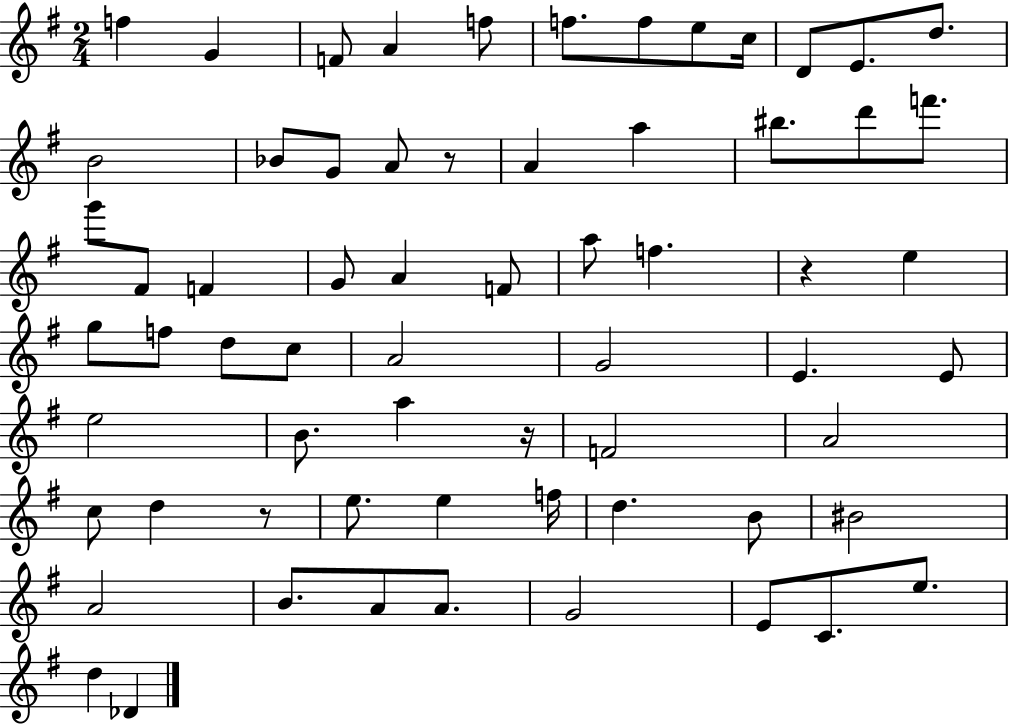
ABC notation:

X:1
T:
M:2/4
L:1/8
K:G
=f2 G2 | =F A2 =f | =f3/2 =f e c/2 | D E3/2 d3/2 |
B4 | _B G A z | A2 a2 | ^b3/2 d' =f'3/2 |
g' F =F2 | G A2 =F | a =f3 | z2 e2 |
g =f d c | A4 | G4 | E3 E |
e4 | B3/2 a2 z/2 | =F4 | A4 |
c d2 z | e3/2 e2 =f/2 | d3 B | ^B4 |
A4 | B3/2 A A3/2 | G4 | E C3/2 e3/2 |
d2 _D2 |]